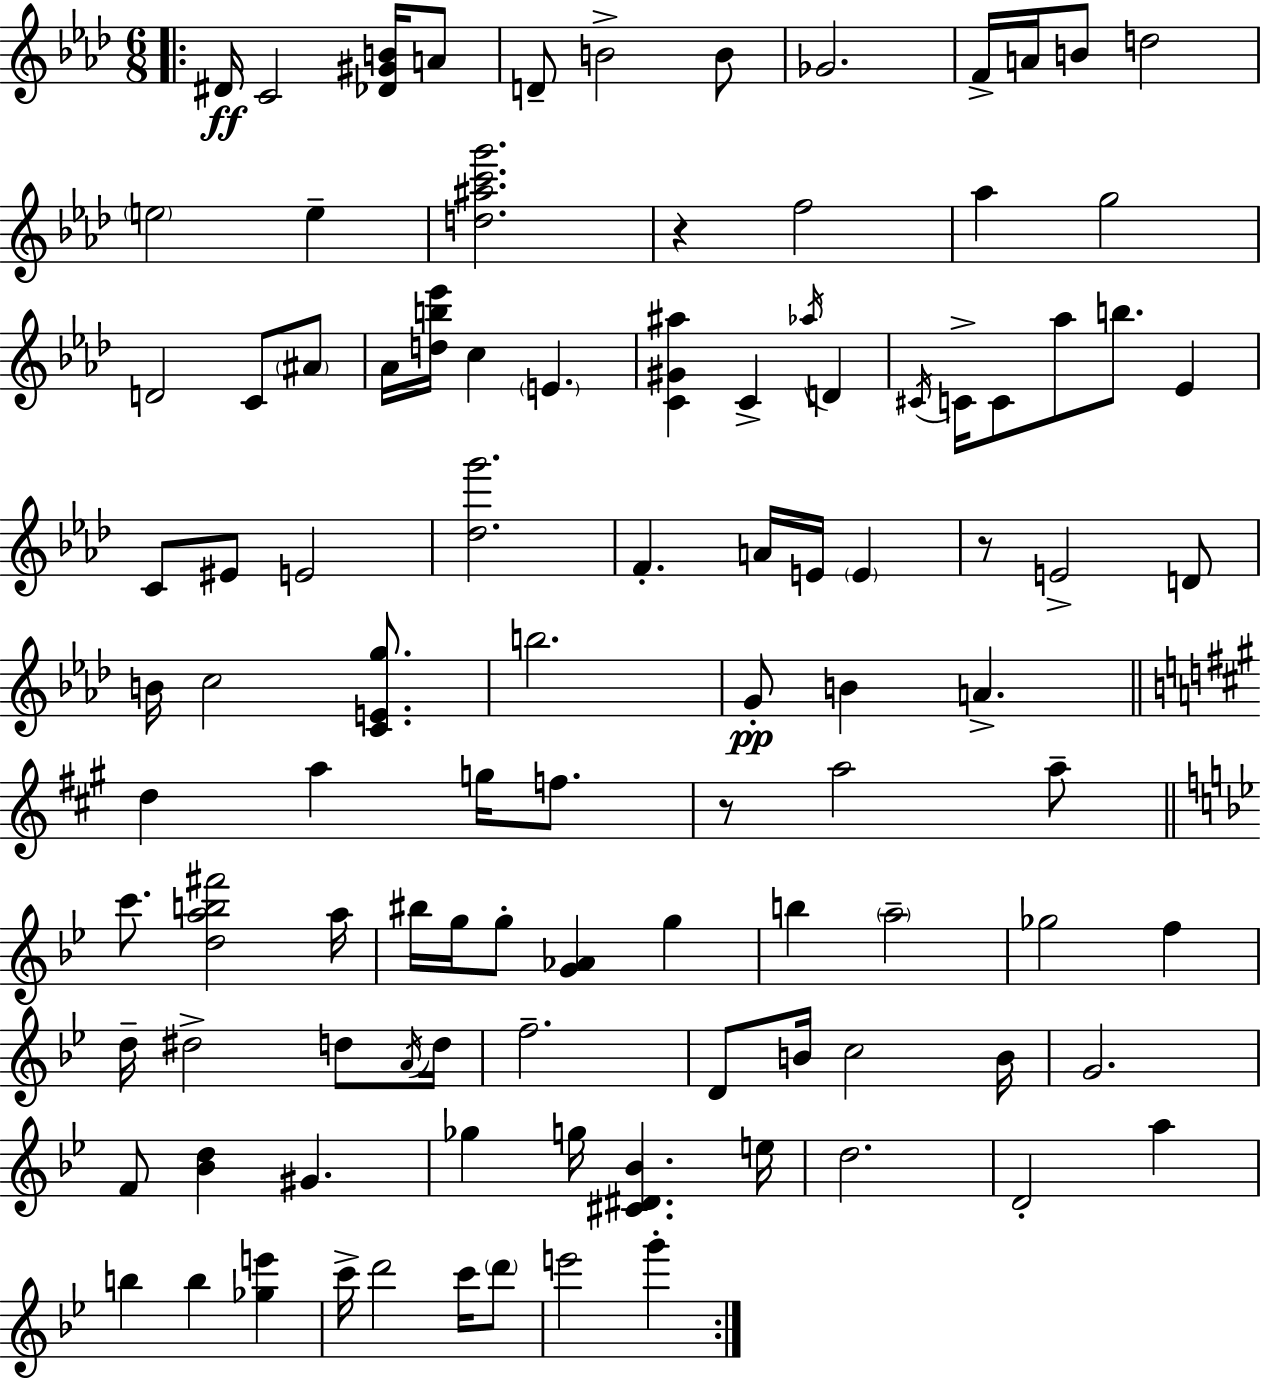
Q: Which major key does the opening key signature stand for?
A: Ab major